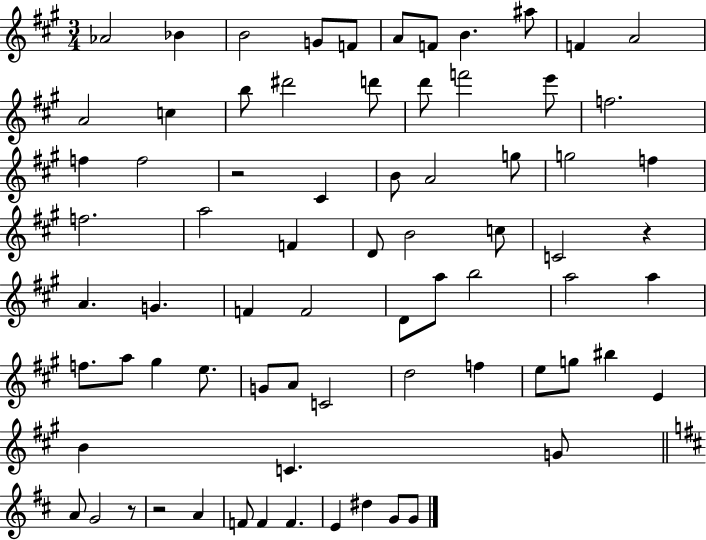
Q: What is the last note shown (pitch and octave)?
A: G4